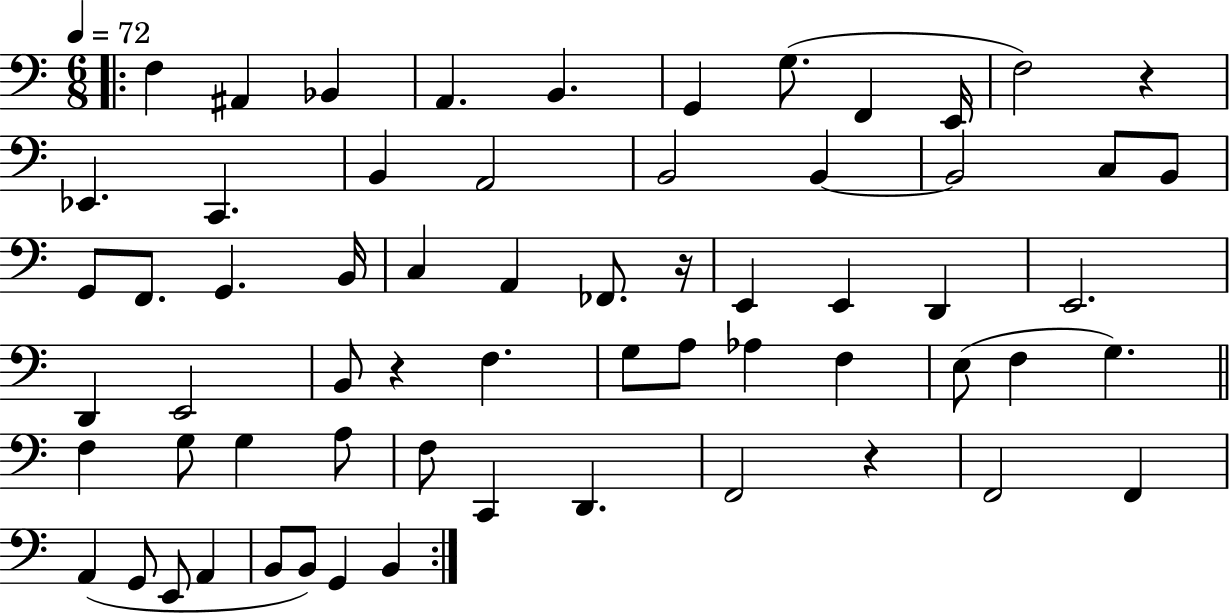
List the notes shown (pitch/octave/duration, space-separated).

F3/q A#2/q Bb2/q A2/q. B2/q. G2/q G3/e. F2/q E2/s F3/h R/q Eb2/q. C2/q. B2/q A2/h B2/h B2/q B2/h C3/e B2/e G2/e F2/e. G2/q. B2/s C3/q A2/q Fb2/e. R/s E2/q E2/q D2/q E2/h. D2/q E2/h B2/e R/q F3/q. G3/e A3/e Ab3/q F3/q E3/e F3/q G3/q. F3/q G3/e G3/q A3/e F3/e C2/q D2/q. F2/h R/q F2/h F2/q A2/q G2/e E2/e A2/q B2/e B2/e G2/q B2/q